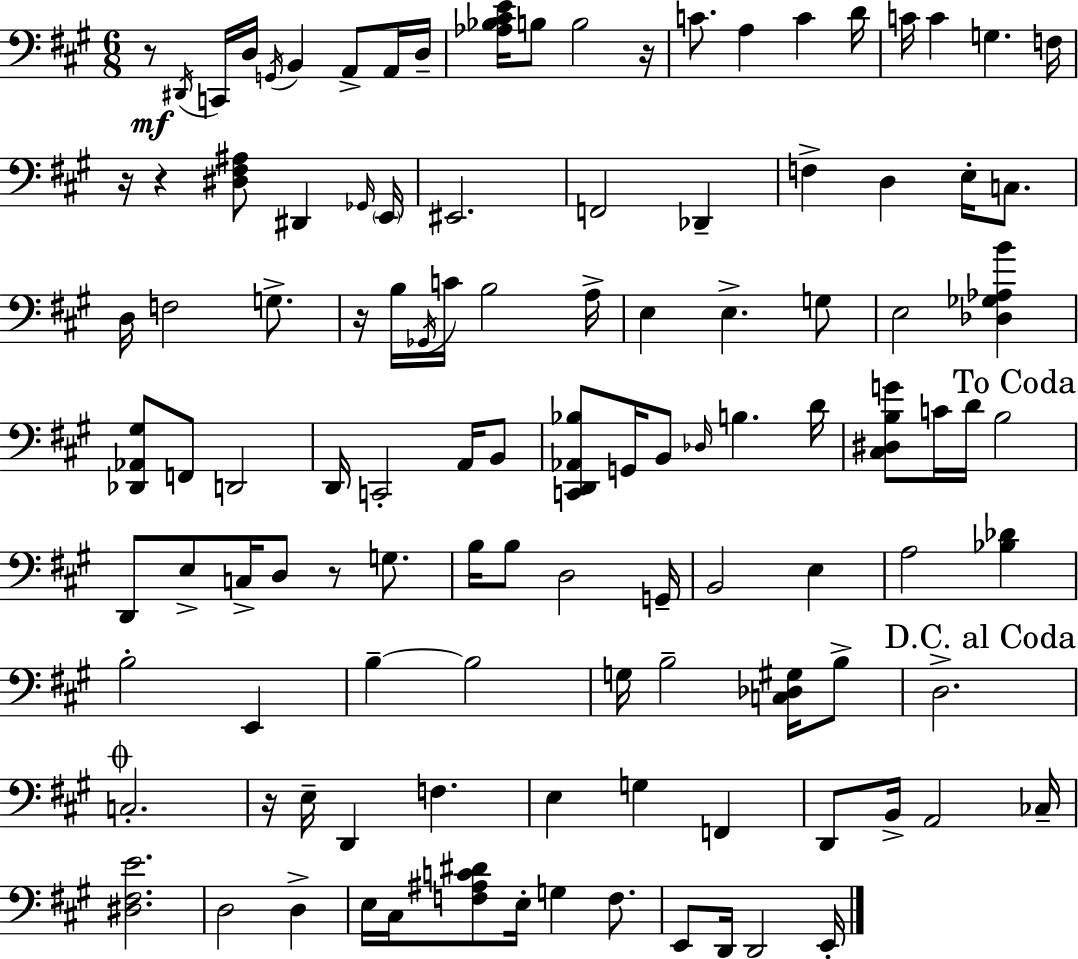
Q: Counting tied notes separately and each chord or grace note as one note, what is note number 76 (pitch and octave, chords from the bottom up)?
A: B3